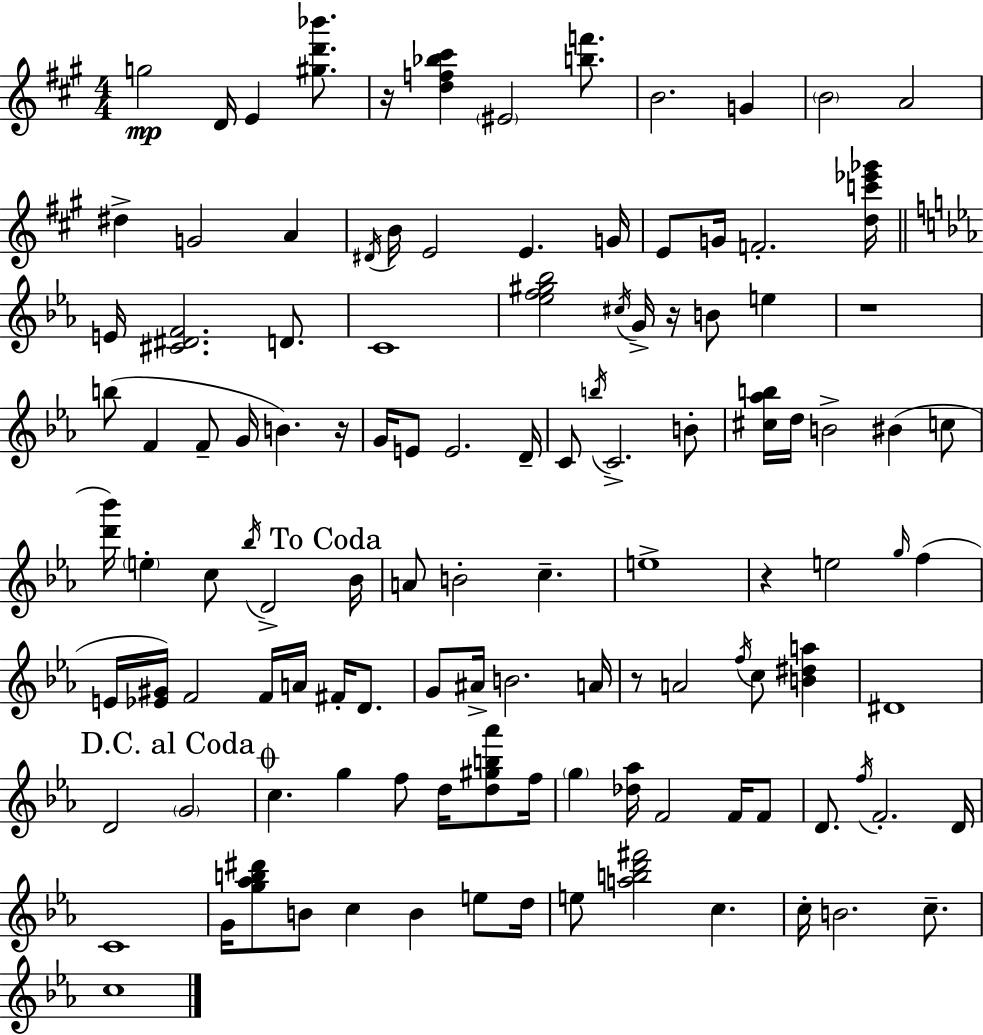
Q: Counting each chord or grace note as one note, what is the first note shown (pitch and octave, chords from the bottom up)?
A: G5